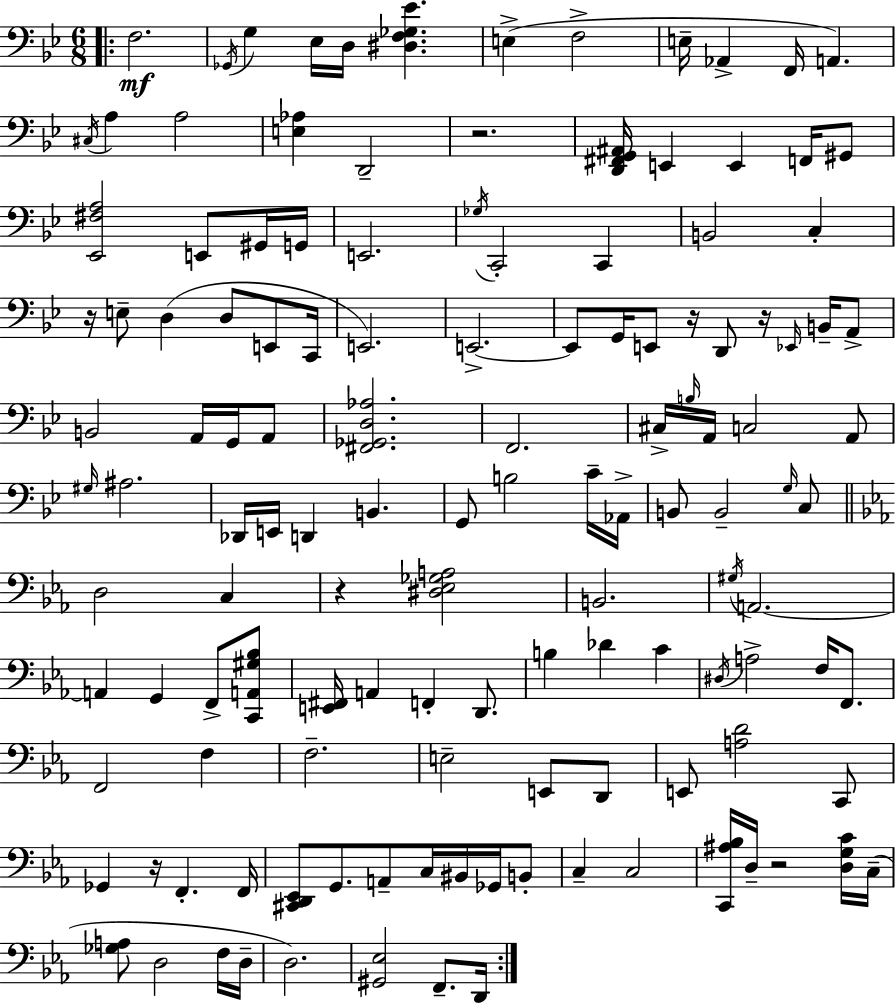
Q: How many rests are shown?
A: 7